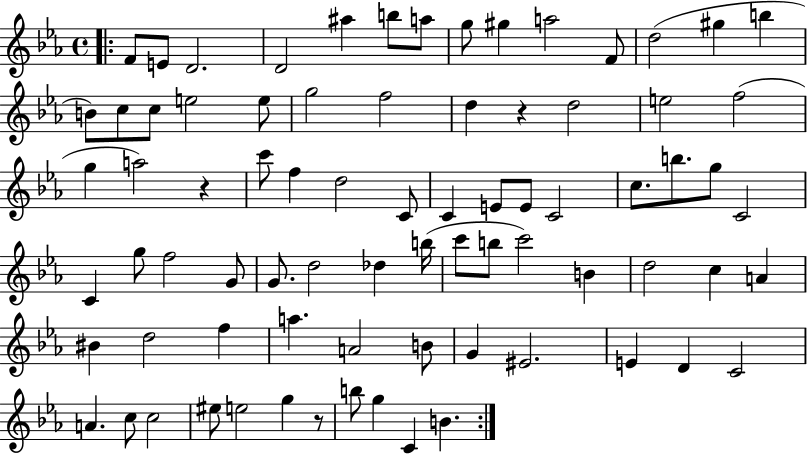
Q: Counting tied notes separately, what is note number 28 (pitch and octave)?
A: C6